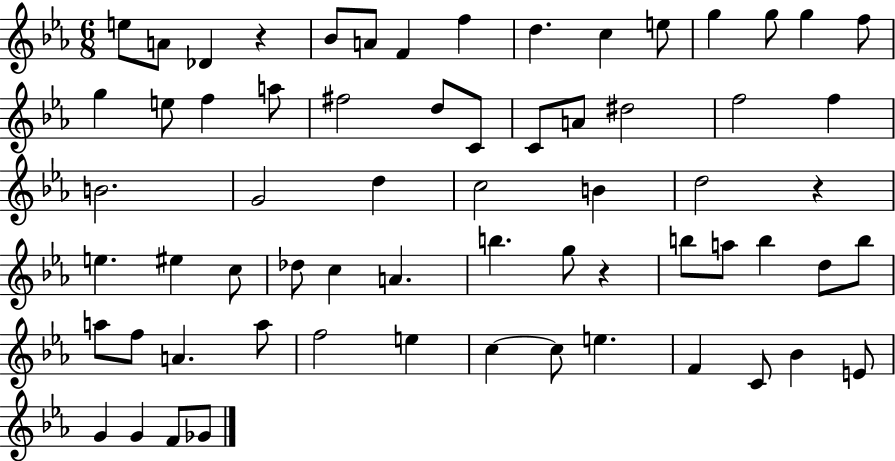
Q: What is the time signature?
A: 6/8